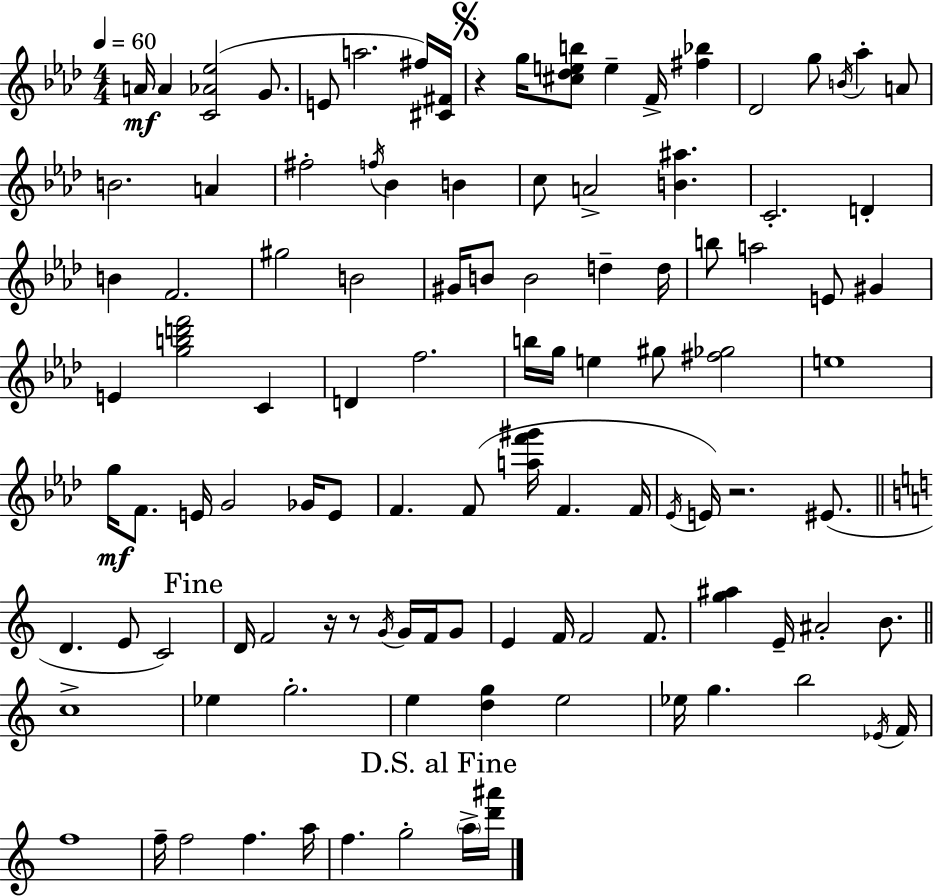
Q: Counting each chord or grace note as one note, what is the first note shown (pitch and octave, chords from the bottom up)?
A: A4